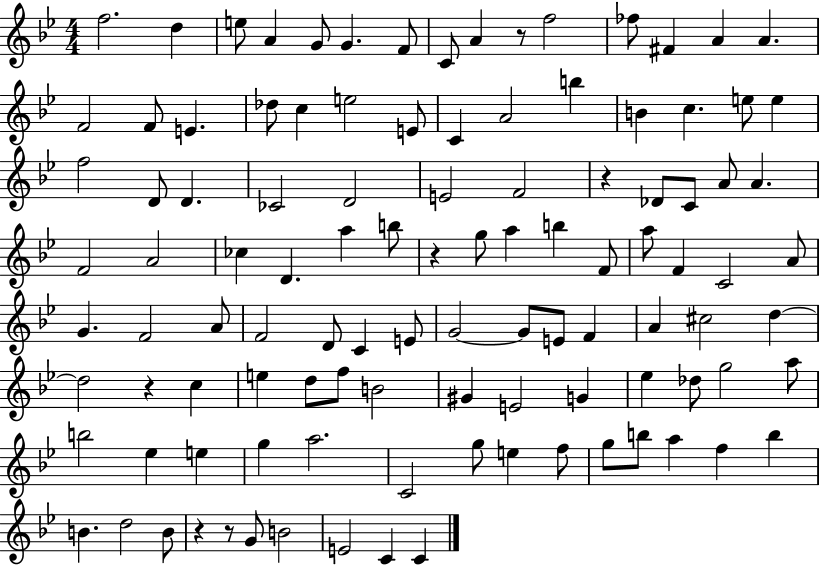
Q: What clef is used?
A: treble